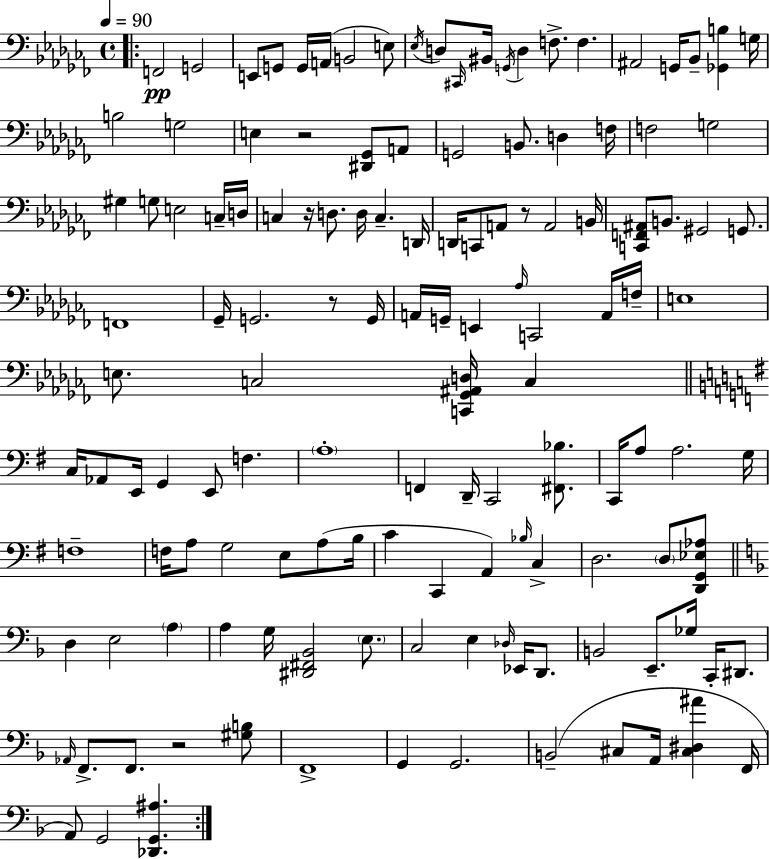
X:1
T:
M:C
L:1/8
Q:1/4=90
K:Abm clef=bass
|: !pp!=F,,4 =G,,4 | =E,, =G,, =G,,/2 (=A,,/2 =B,,4 =E,) | {/E,/2} =D, {^C,,/2} ^B,,/2 {/=G,,/2} =D,2 !accent!=F,3/2 =F,3 | ^A,,4 =G,,/2 !tenuto!B,, [_G,,=B,]2 =G,/2 |
=B,4 =G,4 | =E,2 z4 [^D,,G,,] =A,, | =G,,4 =B,,3/2 =D,2 =F,/2 | =F,4 =G,4 |
^G,2 =G, =E,4 !tenuto!=C,/2 =D,/2 | =C,2 z/2 =D,3/2 =D,/2 !tenuto!=C,3 =D,,/2 | =D,,/2 =C,, =A,, z =A,,4 =B,,/2 | [=C,,=F,,^A,,] =B,,3/2 ^G,,4 =G,,3/2 |
=F,,8 | !tenuto!G,,/2 =G,,6 z =G,,/2 | =A,,/2 !tenuto!=G,,/2 =E,,2 {_A,/2} =C,,4 =A,,/2 !tenuto!=F,/2 | =E,8 |
=E,3/2 =C,4 [=C,,G,,^A,,=D,]/2 =C,2 ||
K:G clef=bass
C,/2 _A,, E,,/2 G,,2 E,, =F,3 | .A,8 | =F,,2 !tenuto!D,,/2 C,,4 [^F,,_B,]3/2 | C,,/2 A, A,6 G,/2 |
!tenuto!=F,8 | =F,/2 A, G,4 E, (A, B,/2 | C2 C,,2 A,,2) {_B,/2} !accent!C,2 | D,6 D, [D,,G,,_E,_A,] ||
K:Dm clef=bass
D,2 E,4 A,2 | A,2 G,/2 [^D,,^F,,B,,]4 E,3/2 | C,4 E,2 {_D,/2} _E,,/2 =D,,3/2 | =B,,4 !tenuto!E,,3/2 _G,/2 .C,,/2 ^D,,3/2 |
{_A,,/2} !accent!F,,3/2 F,,3/2 z4 [^G,=B,] | !accent!F,,8 | G,,2 G,,6 | (!tenuto!=B,,4 ^C, A,,/2 [^C,^D,^A]2 F,,/2 |
A,,) G,,4 [_D,,G,,^A,]3 :|